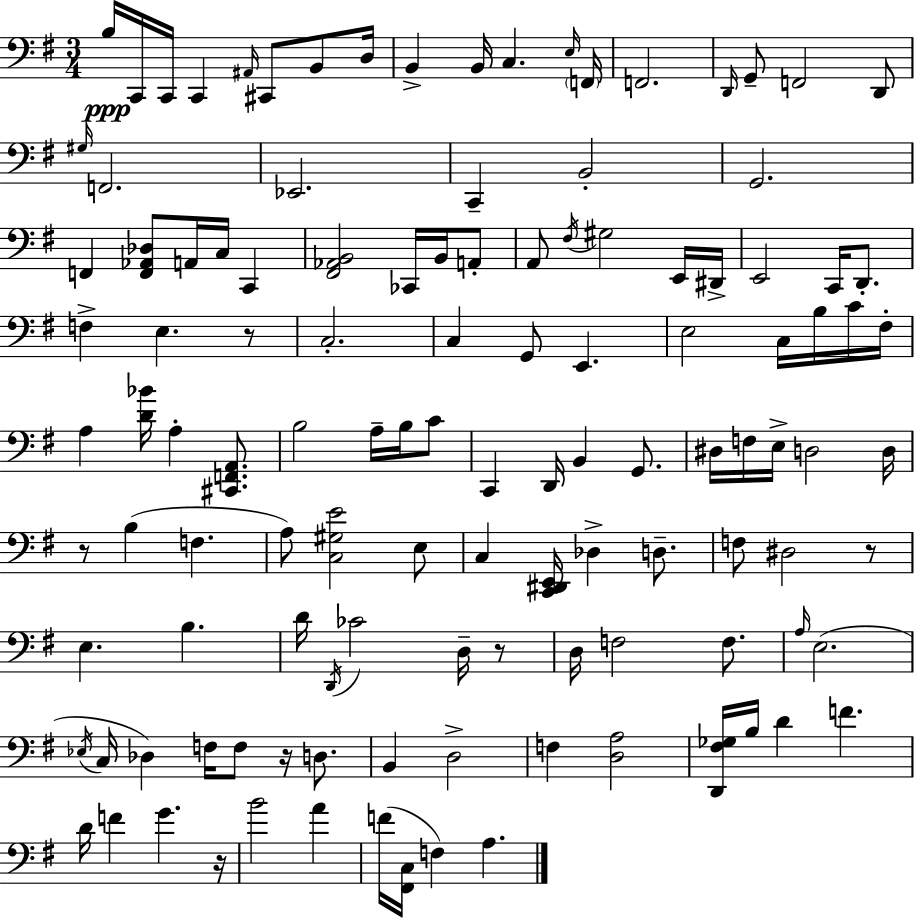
B3/s C2/s C2/s C2/q {A#2/s} C#2/e B2/e D3/s B2/q B2/s C3/q. {E3/s} F2/s F2/h. {D2/s} G2/e F2/h D2/e {G#3/s} F2/h. Eb2/h. C2/q B2/h G2/h. F2/q [F2,Ab2,Db3]/e A2/s C3/s C2/q [F#2,Ab2,B2]/h Cb2/s B2/s A2/e A2/e {F#3/s} G#3/h E2/s D#2/s E2/h C2/s D2/e. F3/q E3/q. R/e C3/h. C3/q G2/e E2/q. E3/h C3/s B3/s C4/s F#3/s A3/q [D4,Bb4]/s A3/q [C#2,F2,A2]/e. B3/h A3/s B3/s C4/e C2/q D2/s B2/q G2/e. D#3/s F3/s E3/s D3/h D3/s R/e B3/q F3/q. A3/e [C3,G#3,E4]/h E3/e C3/q [C2,D#2,E2]/s Db3/q D3/e. F3/e D#3/h R/e E3/q. B3/q. D4/s {D2/s} Cb4/h D3/s R/e D3/s F3/h F3/e. {A3/s} E3/h. {Eb3/s} C3/s Db3/q F3/s F3/e R/s D3/e. B2/q D3/h F3/q [D3,A3]/h [D2,F#3,Gb3]/s B3/s D4/q F4/q. D4/s F4/q G4/q. R/s B4/h A4/q F4/s [F#2,C3]/s F3/q A3/q.